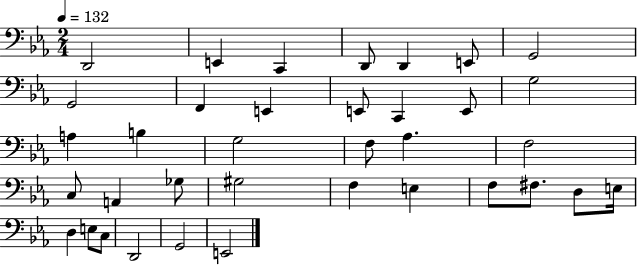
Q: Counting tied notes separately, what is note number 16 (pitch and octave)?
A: B3